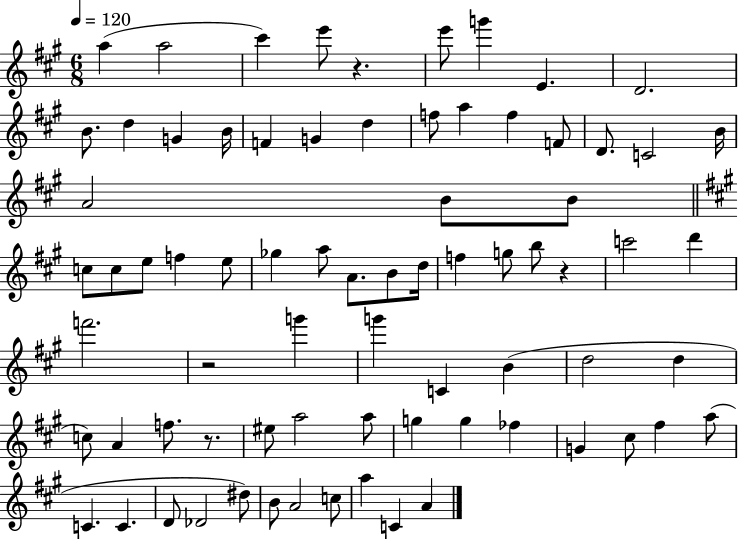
X:1
T:
M:6/8
L:1/8
Q:1/4=120
K:A
(a2 a4 | c'2) e' z3 | e' =g'2 E3 | D6 |
B3/2 d2 =G2 B/2 | =F2 =G2 d2 | =f a2 =f2 =F | D3/2 =C4 B/2 |
A4 B B ||
K:A
=c =c e =f2 e | _g2 a A3/2 B d/2 | =f2 =g b z2 | =c'4 d'2 |
=f'6 | z4 =g'2 | =g'2 =C2 (B2 | d4 d2 |
=c) A2 =f3/2 z3/2 | ^e a4 a | =g2 =g2 _f2 | =G2 c f2 (a |
=C3 =C3 | D _D4 ^d) | B A4 =c | a2 =C2 A2 |]